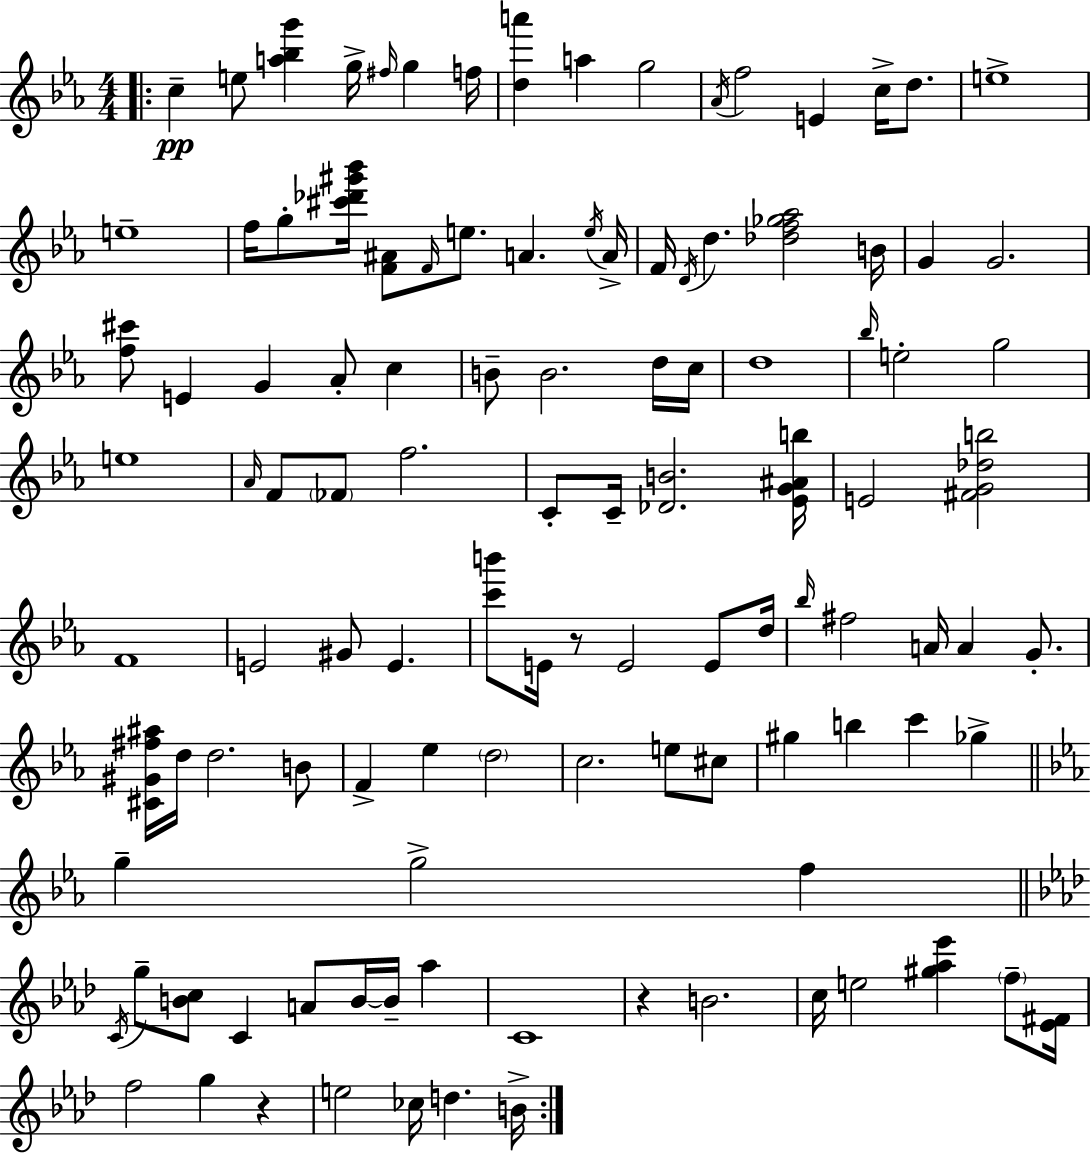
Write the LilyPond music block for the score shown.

{
  \clef treble
  \numericTimeSignature
  \time 4/4
  \key c \minor
  \repeat volta 2 { \bar ".|:" c''4--\pp e''8 <a'' bes'' g'''>4 g''16-> \grace { fis''16 } g''4 f''16 | <d'' a'''>4 a''4 g''2 | \acciaccatura { aes'16 } f''2 e'4 c''16-> d''8. | e''1-> | \break e''1-- | f''16 g''8-. <cis''' des''' gis''' bes'''>16 <f' ais'>8 \grace { f'16 } e''8. a'4. \acciaccatura { e''16 } a'16-> | f'16 \acciaccatura { d'16 } d''4. <des'' f'' ges'' aes''>2 b'16 | g'4 g'2. | \break <f'' cis'''>8 e'4 g'4 aes'8-. c''4 | b'8-- b'2. d''16 c''16 | d''1 | \grace { bes''16 } e''2-. g''2 | \break e''1 | \grace { aes'16 } f'8 \parenthesize fes'8 f''2. | c'8-. c'16-- <des' b'>2. <ees' g' ais' b''>16 | e'2 <fis' g' des'' b''>2 | \break f'1 | e'2 gis'8 e'4. | <c''' b'''>8 e'16 r8 e'2 e'8 d''16 | \grace { bes''16 } fis''2 a'16 a'4 g'8.-. | \break <cis' gis' fis'' ais''>16 d''16 d''2. b'8 | f'4-> ees''4 \parenthesize d''2 | c''2. e''8 cis''8 | gis''4 b''4 c'''4 ges''4-> | \break \bar "||" \break \key ees \major g''4-- g''2-> f''4 | \bar "||" \break \key aes \major \acciaccatura { c'16 } g''8-- <b' c''>8 c'4 a'8 b'16~ b'16-- aes''4 | c'1 | r4 b'2. | c''16 e''2 <gis'' aes'' ees'''>4 \parenthesize f''8-- <ees' fis'>16 | \break f''2 g''4 r4 | e''2 ces''16 d''4. b'16-> | }
}